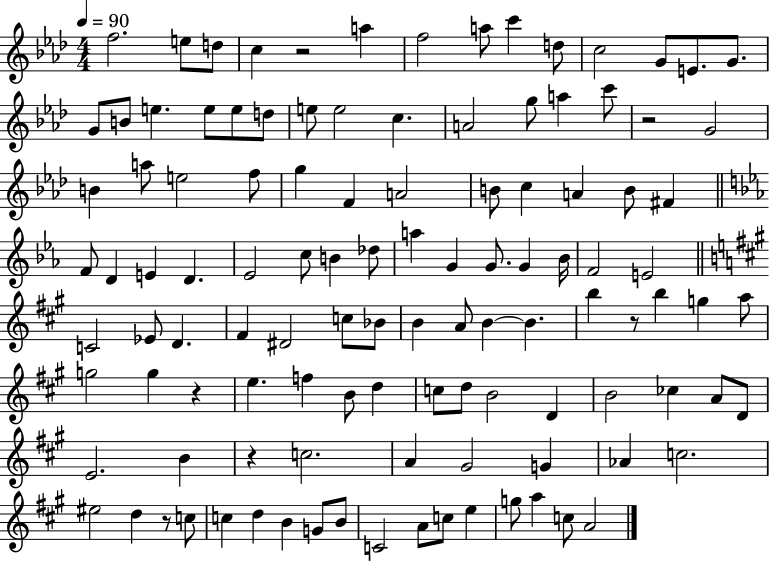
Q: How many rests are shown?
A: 6